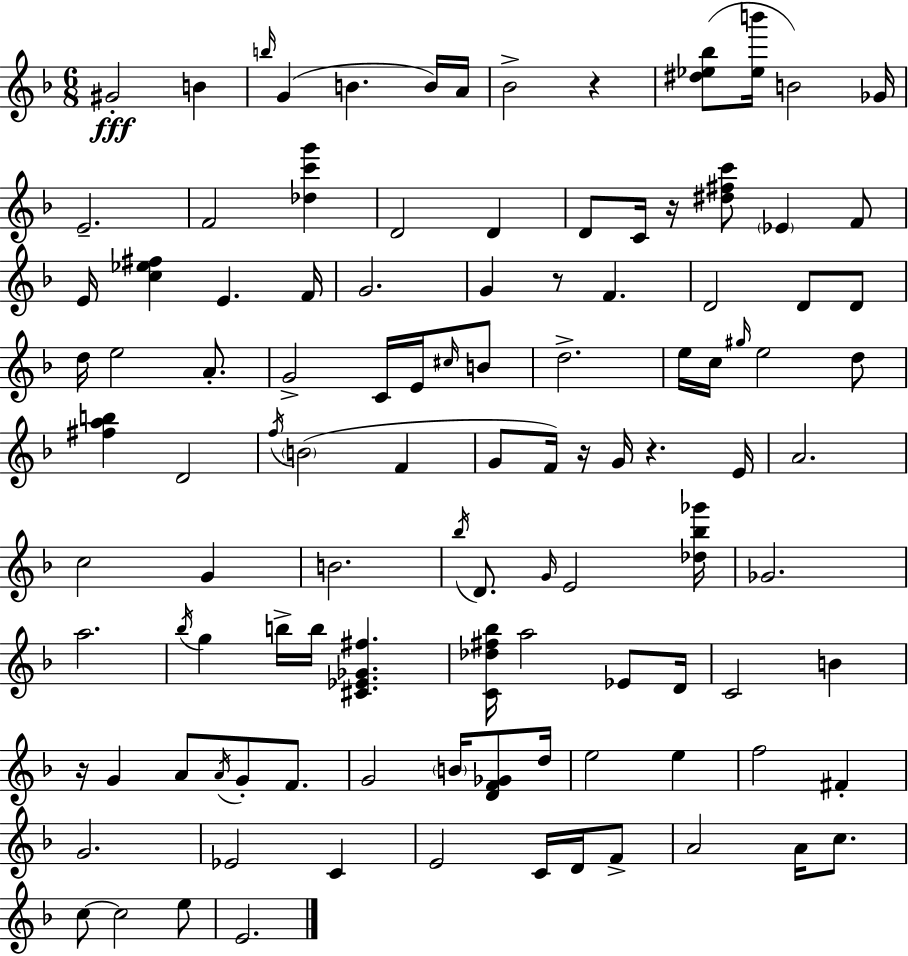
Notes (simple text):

G#4/h B4/q {B5/s} G4/q B4/q. B4/s A4/s Bb4/h R/q [D#5,Eb5,Bb5]/e [Eb5,B6]/s B4/h Gb4/s E4/h. F4/h [Db5,C6,G6]/q D4/h D4/q D4/e C4/s R/s [D#5,F#5,C6]/e Eb4/q F4/e E4/s [C5,Eb5,F#5]/q E4/q. F4/s G4/h. G4/q R/e F4/q. D4/h D4/e D4/e D5/s E5/h A4/e. G4/h C4/s E4/s {C#5/s} B4/e D5/h. E5/s C5/s {G#5/s} E5/h D5/e [F#5,A5,B5]/q D4/h {F5/s} B4/h F4/q G4/e F4/s R/s G4/s R/q. E4/s A4/h. C5/h G4/q B4/h. {Bb5/s} D4/e. {G4/s} E4/h [Db5,Bb5,Gb6]/s Gb4/h. A5/h. {Bb5/s} G5/q B5/s B5/s [C#4,Eb4,Gb4,F#5]/q. [C4,Db5,F#5,Bb5]/s A5/h Eb4/e D4/s C4/h B4/q R/s G4/q A4/e {A4/s} G4/e F4/e. G4/h B4/s [D4,F4,Gb4]/e D5/s E5/h E5/q F5/h F#4/q G4/h. Eb4/h C4/q E4/h C4/s D4/s F4/e A4/h A4/s C5/e. C5/e C5/h E5/e E4/h.